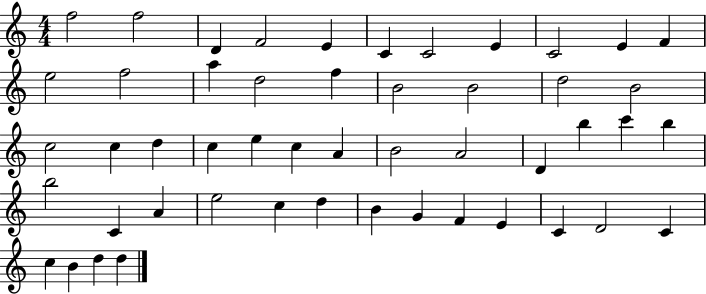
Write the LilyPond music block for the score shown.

{
  \clef treble
  \numericTimeSignature
  \time 4/4
  \key c \major
  f''2 f''2 | d'4 f'2 e'4 | c'4 c'2 e'4 | c'2 e'4 f'4 | \break e''2 f''2 | a''4 d''2 f''4 | b'2 b'2 | d''2 b'2 | \break c''2 c''4 d''4 | c''4 e''4 c''4 a'4 | b'2 a'2 | d'4 b''4 c'''4 b''4 | \break b''2 c'4 a'4 | e''2 c''4 d''4 | b'4 g'4 f'4 e'4 | c'4 d'2 c'4 | \break c''4 b'4 d''4 d''4 | \bar "|."
}